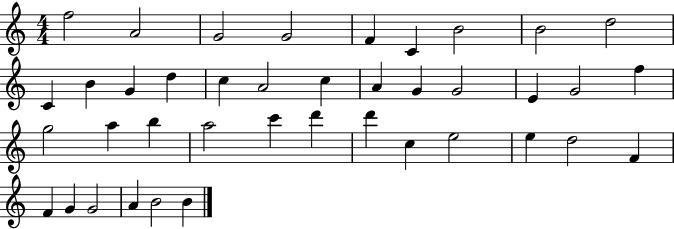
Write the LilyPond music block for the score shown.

{
  \clef treble
  \numericTimeSignature
  \time 4/4
  \key c \major
  f''2 a'2 | g'2 g'2 | f'4 c'4 b'2 | b'2 d''2 | \break c'4 b'4 g'4 d''4 | c''4 a'2 c''4 | a'4 g'4 g'2 | e'4 g'2 f''4 | \break g''2 a''4 b''4 | a''2 c'''4 d'''4 | d'''4 c''4 e''2 | e''4 d''2 f'4 | \break f'4 g'4 g'2 | a'4 b'2 b'4 | \bar "|."
}